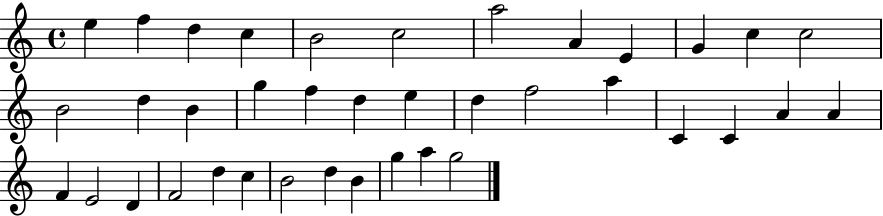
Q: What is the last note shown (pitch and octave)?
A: G5